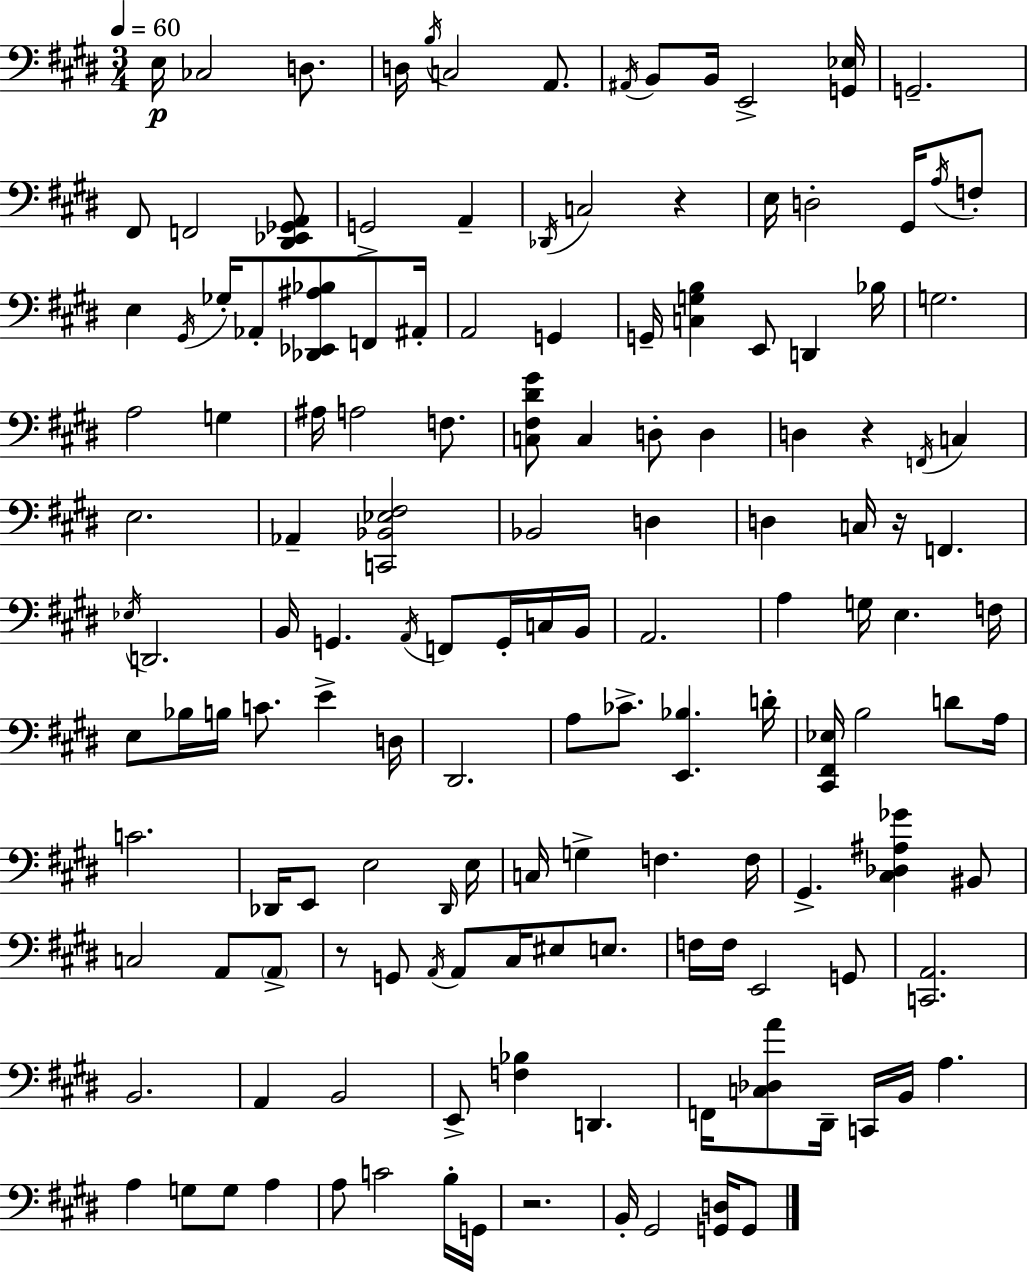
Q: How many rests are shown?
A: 5